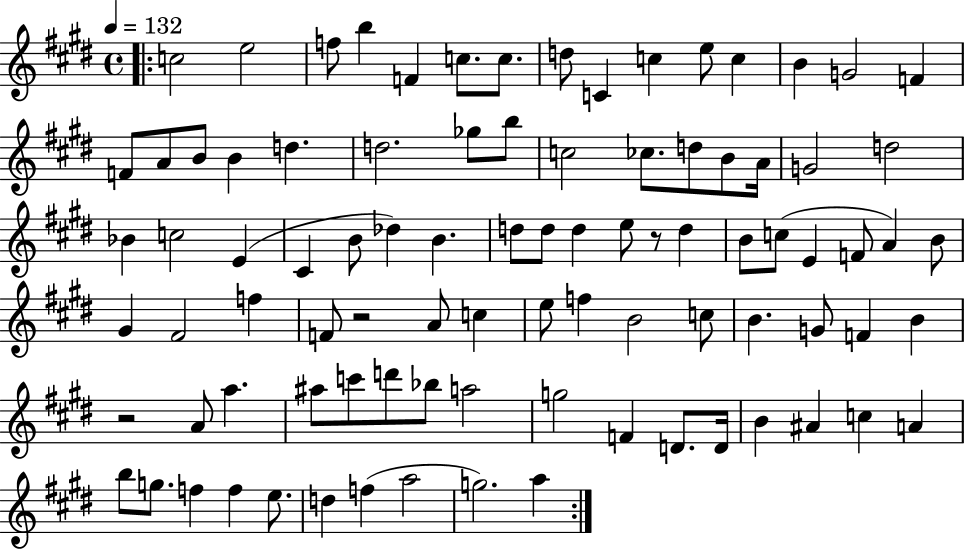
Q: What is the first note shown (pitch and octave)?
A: C5